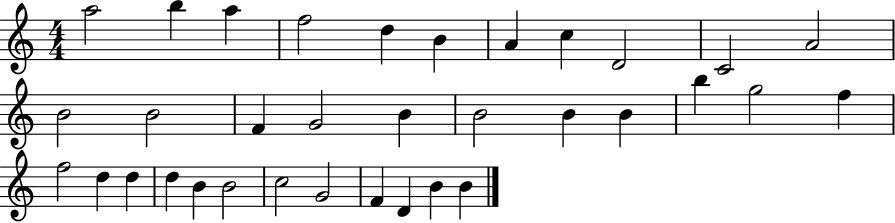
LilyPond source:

{
  \clef treble
  \numericTimeSignature
  \time 4/4
  \key c \major
  a''2 b''4 a''4 | f''2 d''4 b'4 | a'4 c''4 d'2 | c'2 a'2 | \break b'2 b'2 | f'4 g'2 b'4 | b'2 b'4 b'4 | b''4 g''2 f''4 | \break f''2 d''4 d''4 | d''4 b'4 b'2 | c''2 g'2 | f'4 d'4 b'4 b'4 | \break \bar "|."
}